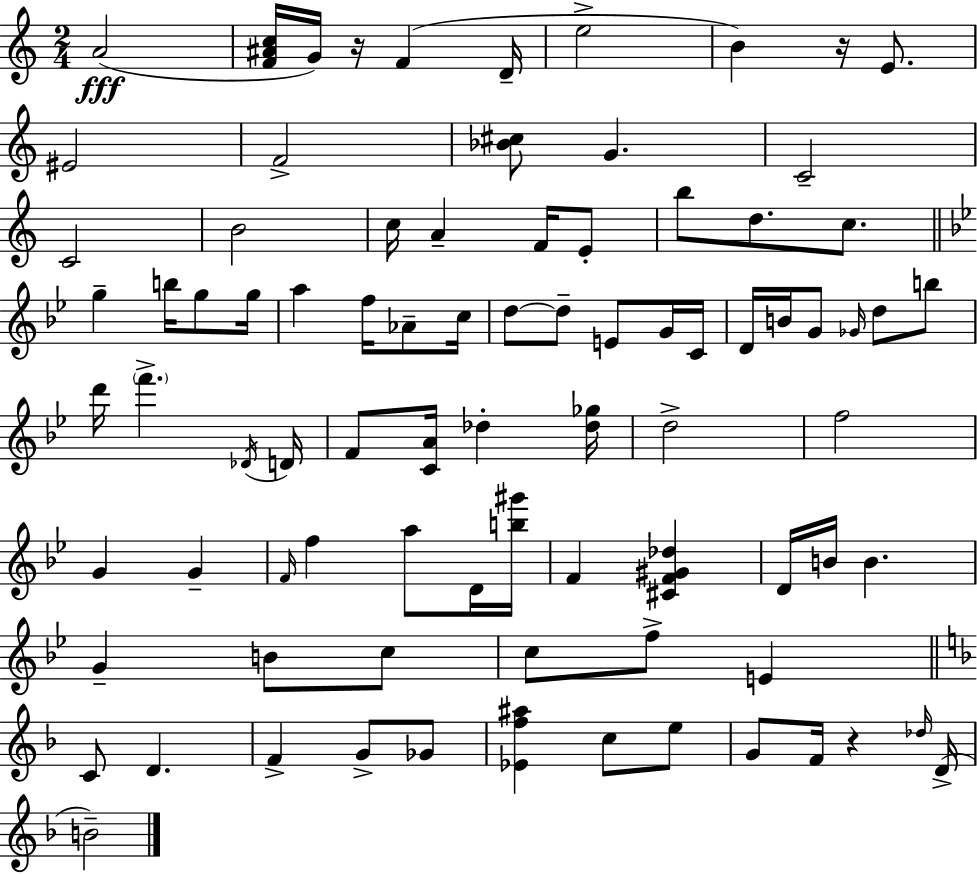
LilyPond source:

{
  \clef treble
  \numericTimeSignature
  \time 2/4
  \key a \minor
  a'2(\fff | <f' ais' c''>16 g'16) r16 f'4( d'16-- | e''2-> | b'4) r16 e'8. | \break eis'2 | f'2-> | <bes' cis''>8 g'4. | c'2-- | \break c'2 | b'2 | c''16 a'4-- f'16 e'8-. | b''8 d''8. c''8. | \break \bar "||" \break \key g \minor g''4-- b''16 g''8 g''16 | a''4 f''16 aes'8-- c''16 | d''8~ d''8-- e'8 g'16 c'16 | d'16 b'16 g'8 \grace { ges'16 } d''8 b''8 | \break d'''16 \parenthesize f'''4.-> \acciaccatura { des'16 } d'16 | f'8 <c' a'>16 des''4-. <des'' ges''>16 | d''2-> | f''2 | \break g'4 g'4-- | \grace { f'16 } f''4 a''8 d'16 <b'' gis'''>16 | f'4 <cis' f' gis' des''>4 | d'16 b'16 b'4. | \break g'4-- b'8 c''8 | c''8 f''8-> e'4 | \bar "||" \break \key f \major c'8 d'4. | f'4-> g'8-> ges'8 | <ees' f'' ais''>4 c''8 e''8 | g'8 f'16 r4 \grace { des''16 }( d'16-> | \break b'2--) | \bar "|."
}